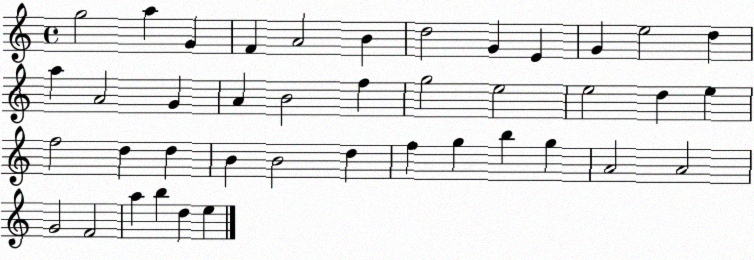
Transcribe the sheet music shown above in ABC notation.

X:1
T:
M:C
L:1/8
K:C
g4 a2 G2 | F2 A4 B2 | d4 G2 E2 | G2 e4 d2 |
a2 A4 G2 | A2 B4 f2 | g4 e4 | e4 d2 e2 |
f4 d2 d2 | B2 B4 d2 | f2 g2 b2 g2 | A4 A4 |
G4 F4 | a2 b2 d2 e2 |]